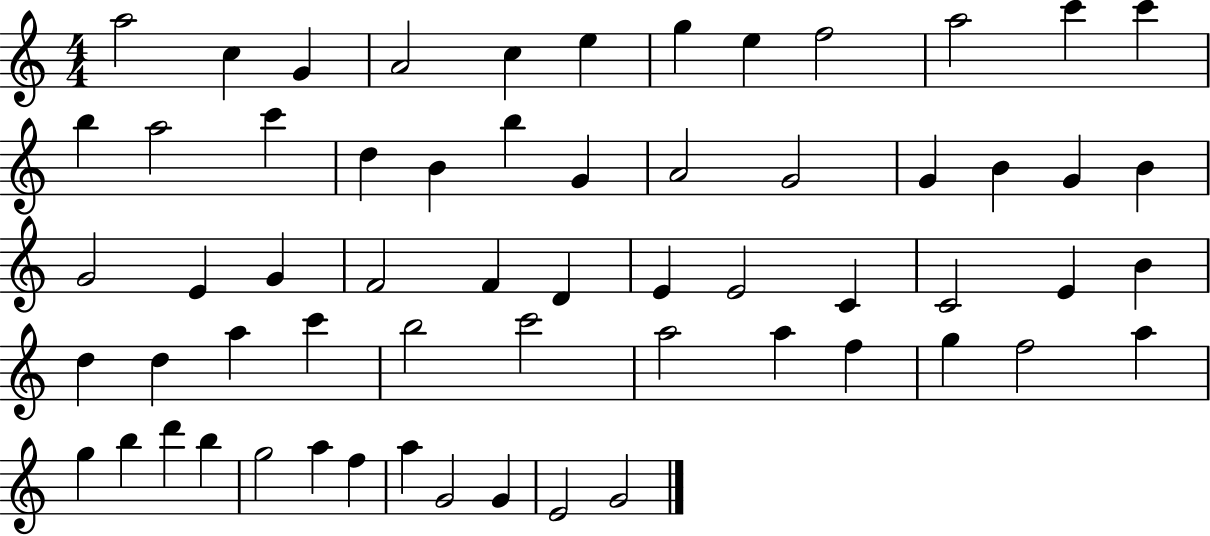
A5/h C5/q G4/q A4/h C5/q E5/q G5/q E5/q F5/h A5/h C6/q C6/q B5/q A5/h C6/q D5/q B4/q B5/q G4/q A4/h G4/h G4/q B4/q G4/q B4/q G4/h E4/q G4/q F4/h F4/q D4/q E4/q E4/h C4/q C4/h E4/q B4/q D5/q D5/q A5/q C6/q B5/h C6/h A5/h A5/q F5/q G5/q F5/h A5/q G5/q B5/q D6/q B5/q G5/h A5/q F5/q A5/q G4/h G4/q E4/h G4/h